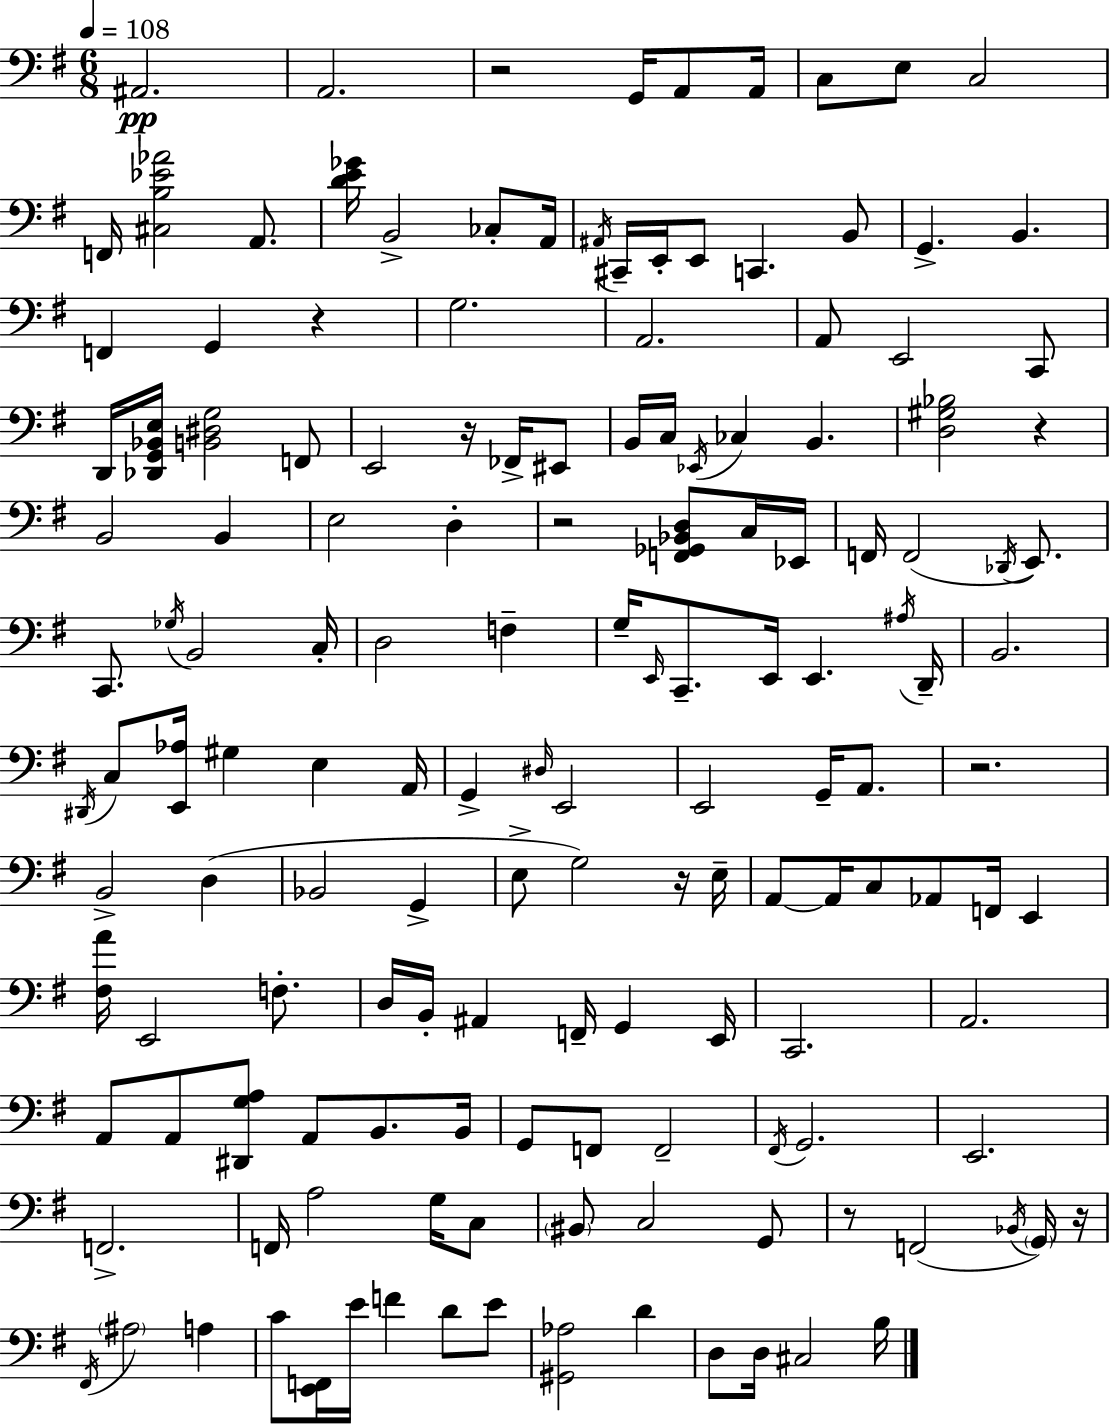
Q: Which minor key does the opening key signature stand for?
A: E minor